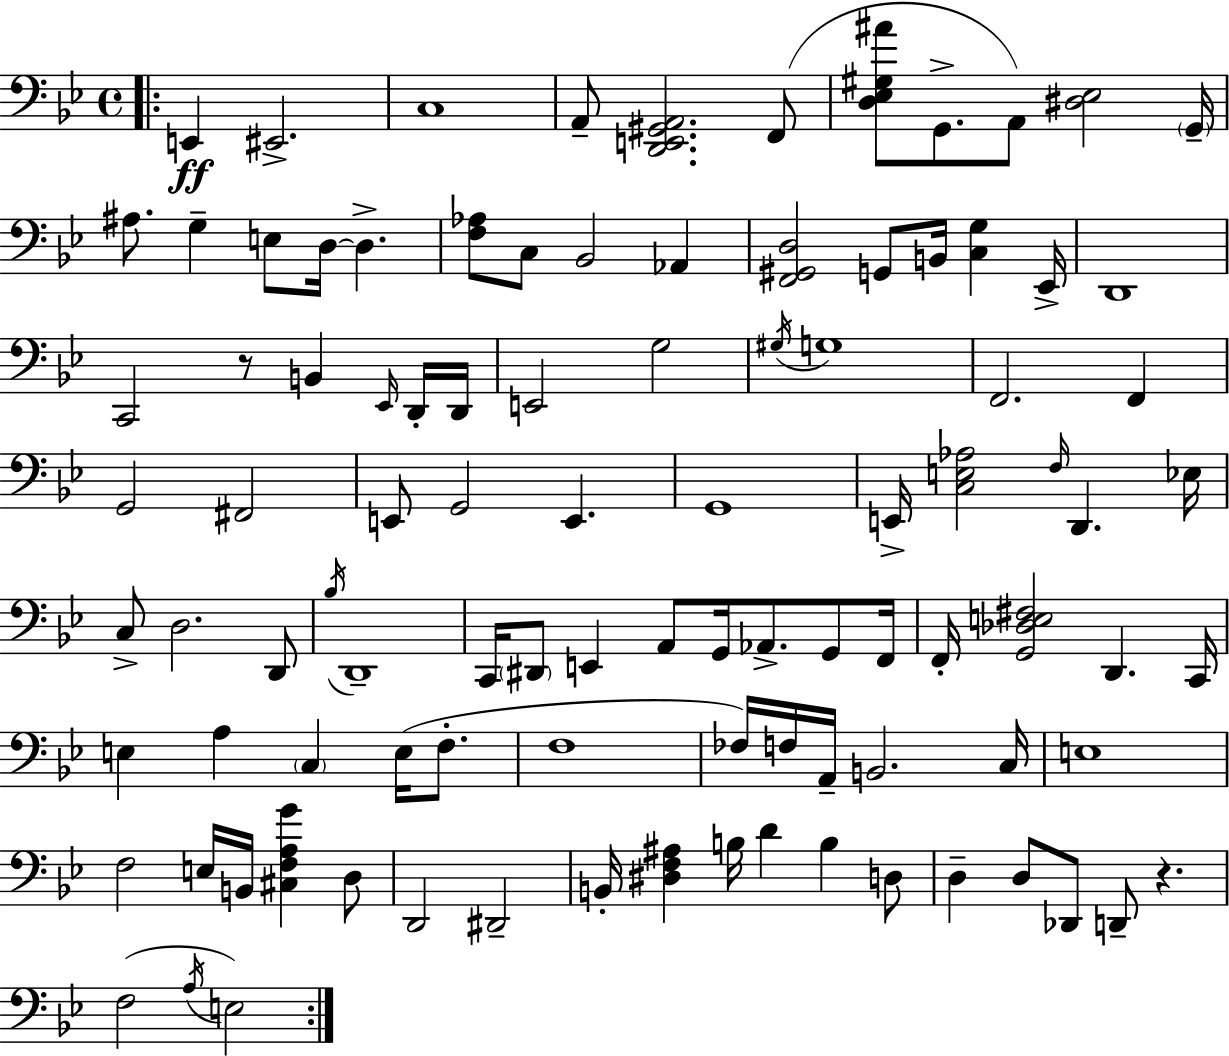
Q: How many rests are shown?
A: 2